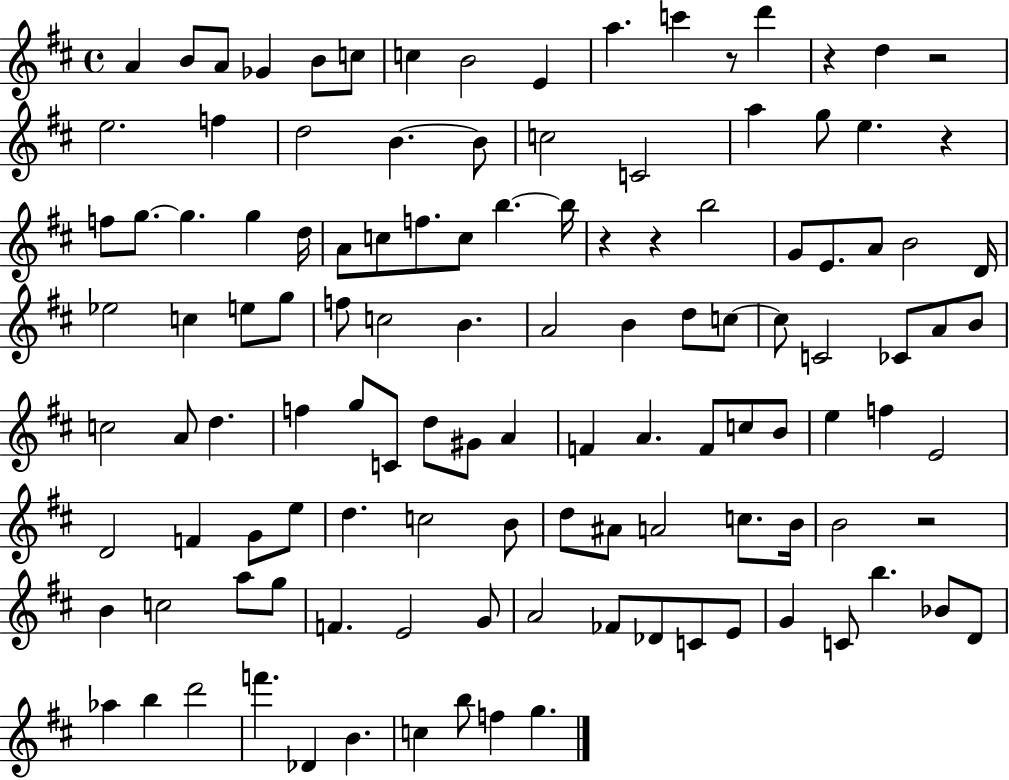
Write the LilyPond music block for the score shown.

{
  \clef treble
  \time 4/4
  \defaultTimeSignature
  \key d \major
  a'4 b'8 a'8 ges'4 b'8 c''8 | c''4 b'2 e'4 | a''4. c'''4 r8 d'''4 | r4 d''4 r2 | \break e''2. f''4 | d''2 b'4.~ b'8 | c''2 c'2 | a''4 g''8 e''4. r4 | \break f''8 g''8.~ g''4. g''4 d''16 | a'8 c''8 f''8. c''8 b''4.~ b''16 | r4 r4 b''2 | g'8 e'8. a'8 b'2 d'16 | \break ees''2 c''4 e''8 g''8 | f''8 c''2 b'4. | a'2 b'4 d''8 c''8~ | c''8 c'2 ces'8 a'8 b'8 | \break c''2 a'8 d''4. | f''4 g''8 c'8 d''8 gis'8 a'4 | f'4 a'4. f'8 c''8 b'8 | e''4 f''4 e'2 | \break d'2 f'4 g'8 e''8 | d''4. c''2 b'8 | d''8 ais'8 a'2 c''8. b'16 | b'2 r2 | \break b'4 c''2 a''8 g''8 | f'4. e'2 g'8 | a'2 fes'8 des'8 c'8 e'8 | g'4 c'8 b''4. bes'8 d'8 | \break aes''4 b''4 d'''2 | f'''4. des'4 b'4. | c''4 b''8 f''4 g''4. | \bar "|."
}